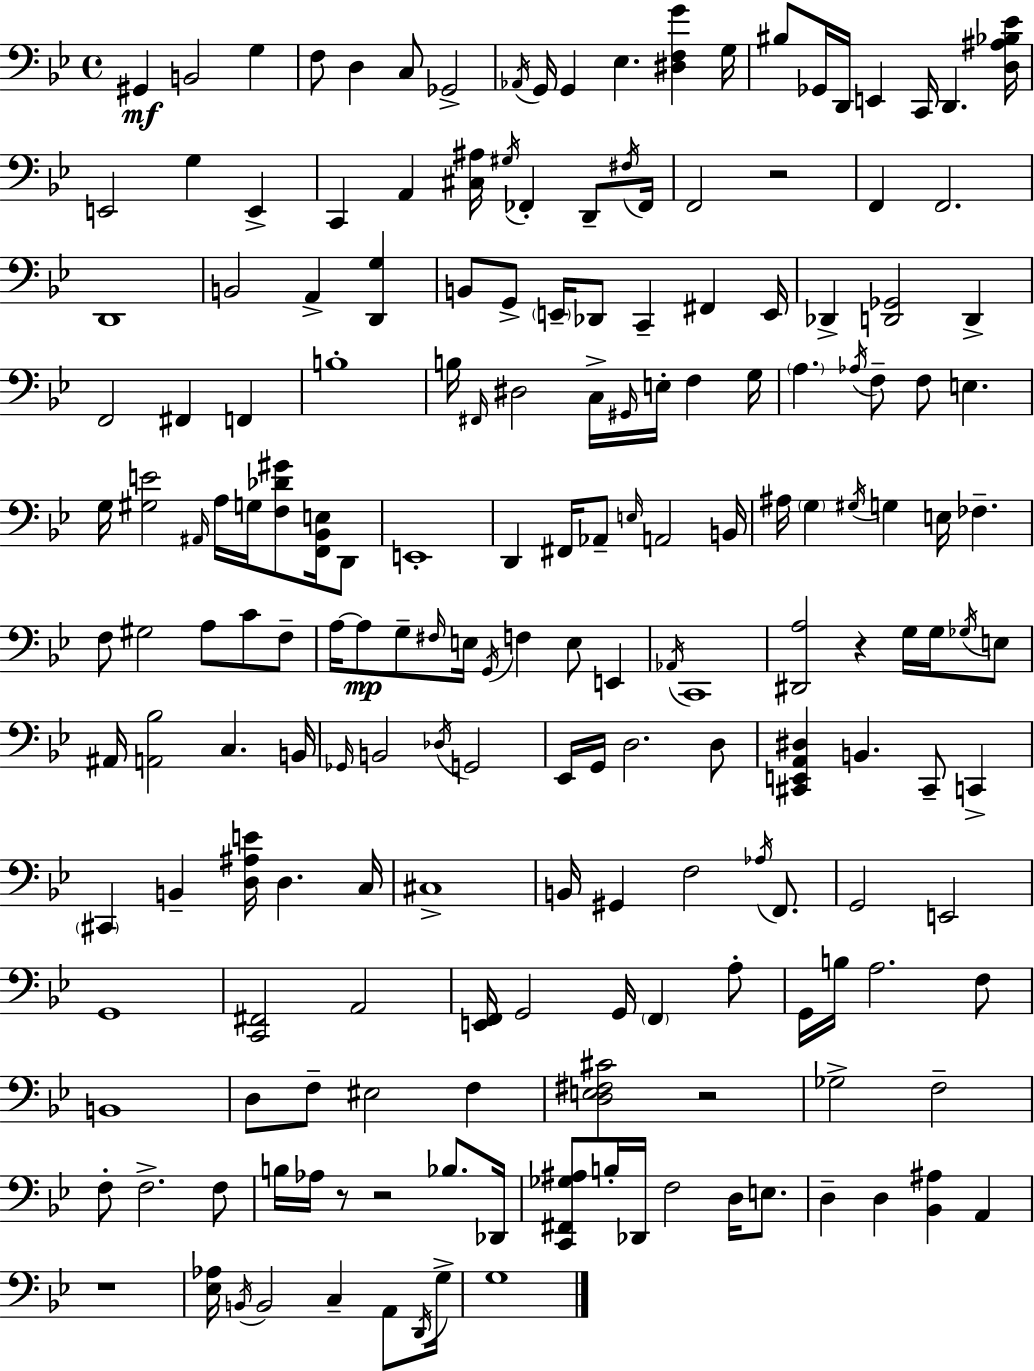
{
  \clef bass
  \time 4/4
  \defaultTimeSignature
  \key g \minor
  gis,4\mf b,2 g4 | f8 d4 c8 ges,2-> | \acciaccatura { aes,16 } g,16 g,4 ees4. <dis f g'>4 g16 | bis8 ges,16 d,16 e,4 c,16 d,4. <d ais bes ees'>16 | \break e,2 g4 e,4-> | c,4 a,4 <cis ais>16 \acciaccatura { gis16 } fes,4-. d,8-- \acciaccatura { fis16 } fes,16 | f,2 r2 | f,4 f,2. | \break d,1 | b,2 a,4-> <d, g>4 | b,8 g,8-> \parenthesize e,16-- des,8 c,4-- fis,4 e,16 | des,4-> <d, ges,>2 d,4-> | \break f,2 fis,4 f,4 | b1-. | b16 \grace { fis,16 } dis2 c16-> \grace { gis,16 } e16-. f4 g16 | \parenthesize a4. \acciaccatura { aes16 } f8-- f8 e4. | \break g16 <gis e'>2 \grace { ais,16 } a16 g16 <f des' gis'>8 <f, bes, e>16 d,8 | e,1-. | d,4 fis,16 aes,8-- \grace { e16 } a,2 b,16 | ais16 \parenthesize g4 \acciaccatura { gis16 } g4 e16 fes4.-- | \break f8 gis2 a8 c'8 f8-- | a16~ a8\mp g8-- \grace { fis16 } e16 \acciaccatura { g,16 } f4 e8 e,4 | \acciaccatura { aes,16 } c,1 | <dis, a>2 r4 g16 g16 \acciaccatura { ges16 } e8 | \break ais,16 <a, bes>2 c4. b,16 | \grace { ges,16 } b,2 \acciaccatura { des16 } g,2 | ees,16 g,16 d2. d8 | <cis, e, a, dis>4 b,4. cis,8-- c,4-> | \break \parenthesize cis,4 b,4-- <d ais e'>16 d4. c16 | cis1-> | b,16 gis,4 f2 \acciaccatura { aes16 } f,8. | g,2 e,2 | \break g,1 | <c, fis,>2 a,2 | <e, f,>16 g,2 g,16 \parenthesize f,4 a8-. | g,16 b16 a2. f8 | \break b,1 | d8 f8-- eis2 f4 | <d e fis cis'>2 r2 | ges2-> f2-- | \break f8-. f2.-> f8 | b16 aes16 r8 r2 bes8. des,16 | <c, fis, ges ais>8 b16-. des,16 f2 d16 e8. | d4-- d4 <bes, ais>4 a,4 | \break r1 | <ees aes>16 \acciaccatura { b,16 } b,2 c4-- a,8 \acciaccatura { d,16 } g16-> | g1 | \bar "|."
}